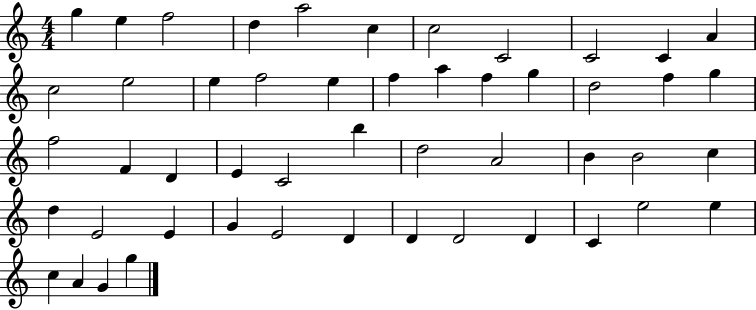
{
  \clef treble
  \numericTimeSignature
  \time 4/4
  \key c \major
  g''4 e''4 f''2 | d''4 a''2 c''4 | c''2 c'2 | c'2 c'4 a'4 | \break c''2 e''2 | e''4 f''2 e''4 | f''4 a''4 f''4 g''4 | d''2 f''4 g''4 | \break f''2 f'4 d'4 | e'4 c'2 b''4 | d''2 a'2 | b'4 b'2 c''4 | \break d''4 e'2 e'4 | g'4 e'2 d'4 | d'4 d'2 d'4 | c'4 e''2 e''4 | \break c''4 a'4 g'4 g''4 | \bar "|."
}